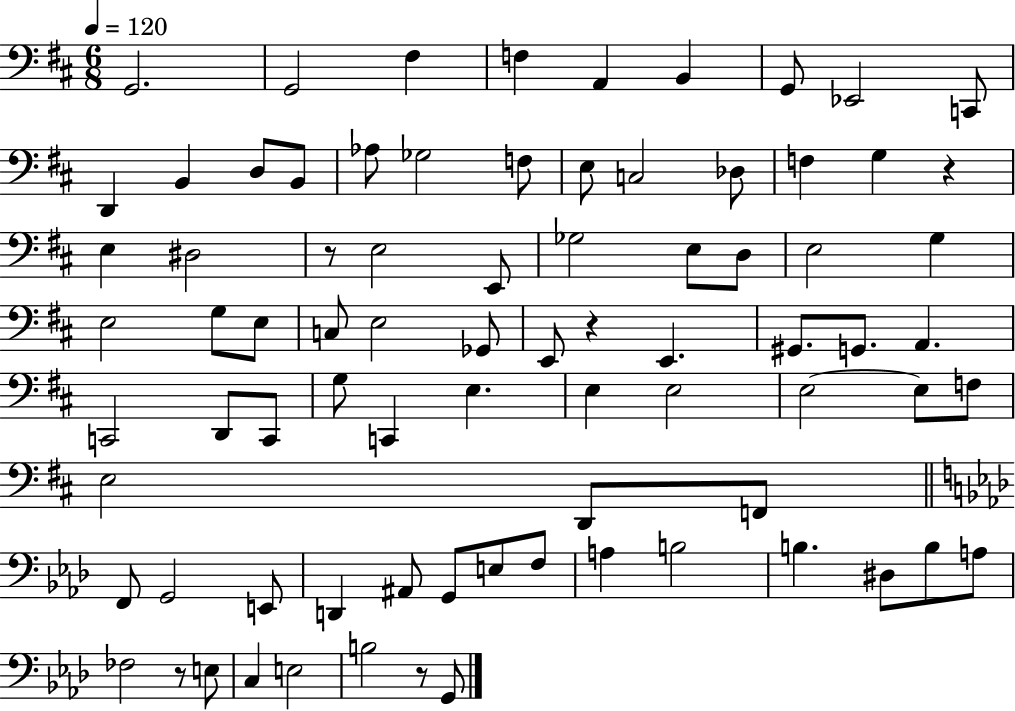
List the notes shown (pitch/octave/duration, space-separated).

G2/h. G2/h F#3/q F3/q A2/q B2/q G2/e Eb2/h C2/e D2/q B2/q D3/e B2/e Ab3/e Gb3/h F3/e E3/e C3/h Db3/e F3/q G3/q R/q E3/q D#3/h R/e E3/h E2/e Gb3/h E3/e D3/e E3/h G3/q E3/h G3/e E3/e C3/e E3/h Gb2/e E2/e R/q E2/q. G#2/e. G2/e. A2/q. C2/h D2/e C2/e G3/e C2/q E3/q. E3/q E3/h E3/h E3/e F3/e E3/h D2/e F2/e F2/e G2/h E2/e D2/q A#2/e G2/e E3/e F3/e A3/q B3/h B3/q. D#3/e B3/e A3/e Fb3/h R/e E3/e C3/q E3/h B3/h R/e G2/e